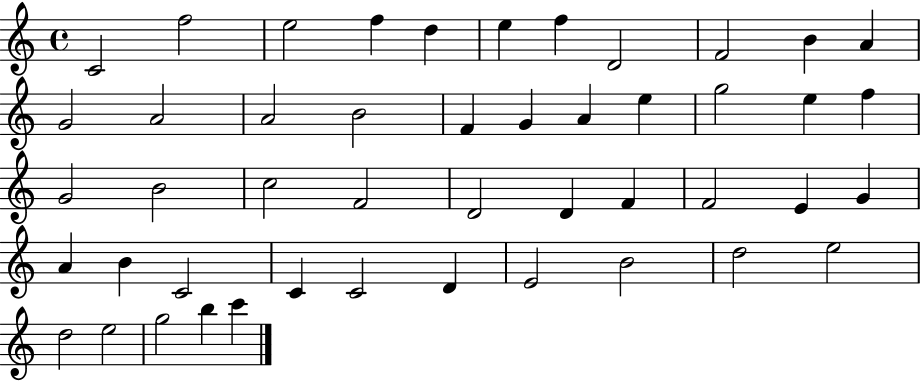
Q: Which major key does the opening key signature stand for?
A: C major